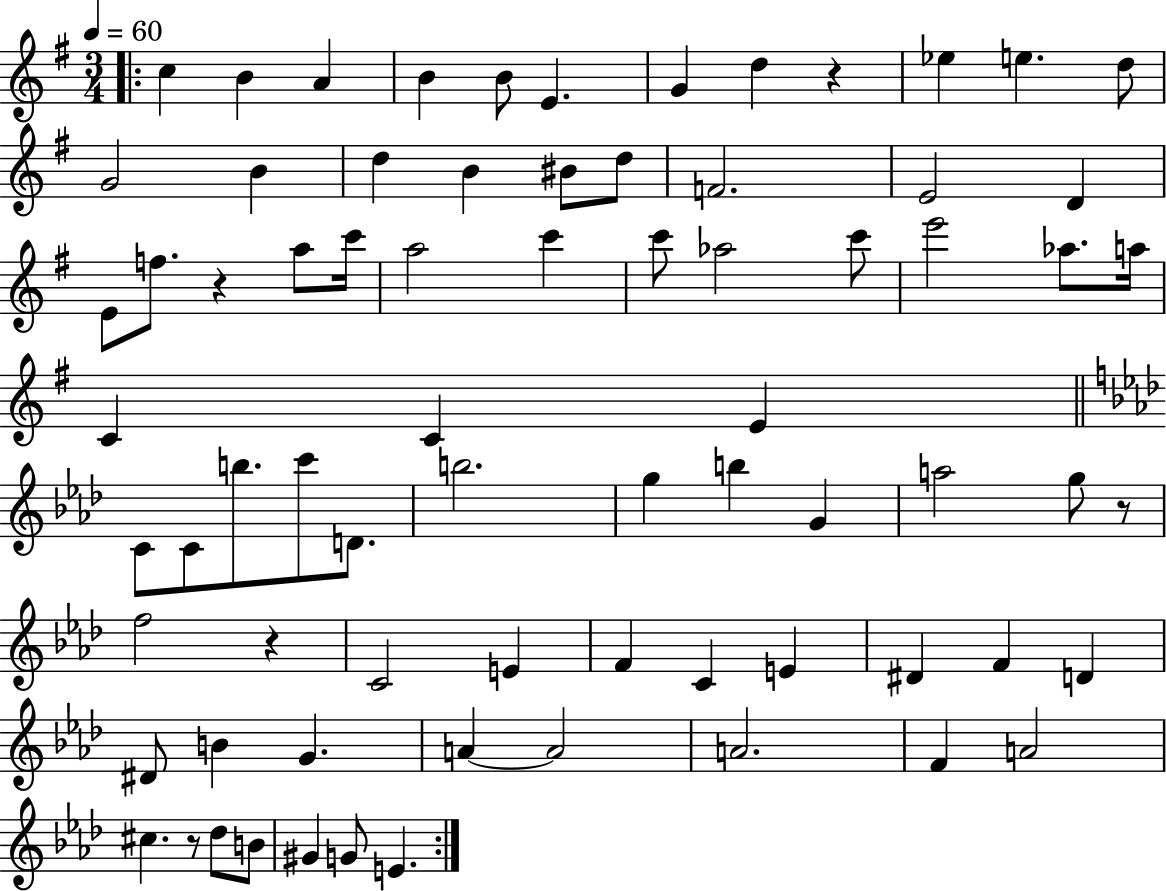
{
  \clef treble
  \numericTimeSignature
  \time 3/4
  \key g \major
  \tempo 4 = 60
  \repeat volta 2 { \bar ".|:" c''4 b'4 a'4 | b'4 b'8 e'4. | g'4 d''4 r4 | ees''4 e''4. d''8 | \break g'2 b'4 | d''4 b'4 bis'8 d''8 | f'2. | e'2 d'4 | \break e'8 f''8. r4 a''8 c'''16 | a''2 c'''4 | c'''8 aes''2 c'''8 | e'''2 aes''8. a''16 | \break c'4 c'4 e'4 | \bar "||" \break \key f \minor c'8 c'8 b''8. c'''8 d'8. | b''2. | g''4 b''4 g'4 | a''2 g''8 r8 | \break f''2 r4 | c'2 e'4 | f'4 c'4 e'4 | dis'4 f'4 d'4 | \break dis'8 b'4 g'4. | a'4~ a'2 | a'2. | f'4 a'2 | \break cis''4. r8 des''8 b'8 | gis'4 g'8 e'4. | }
}